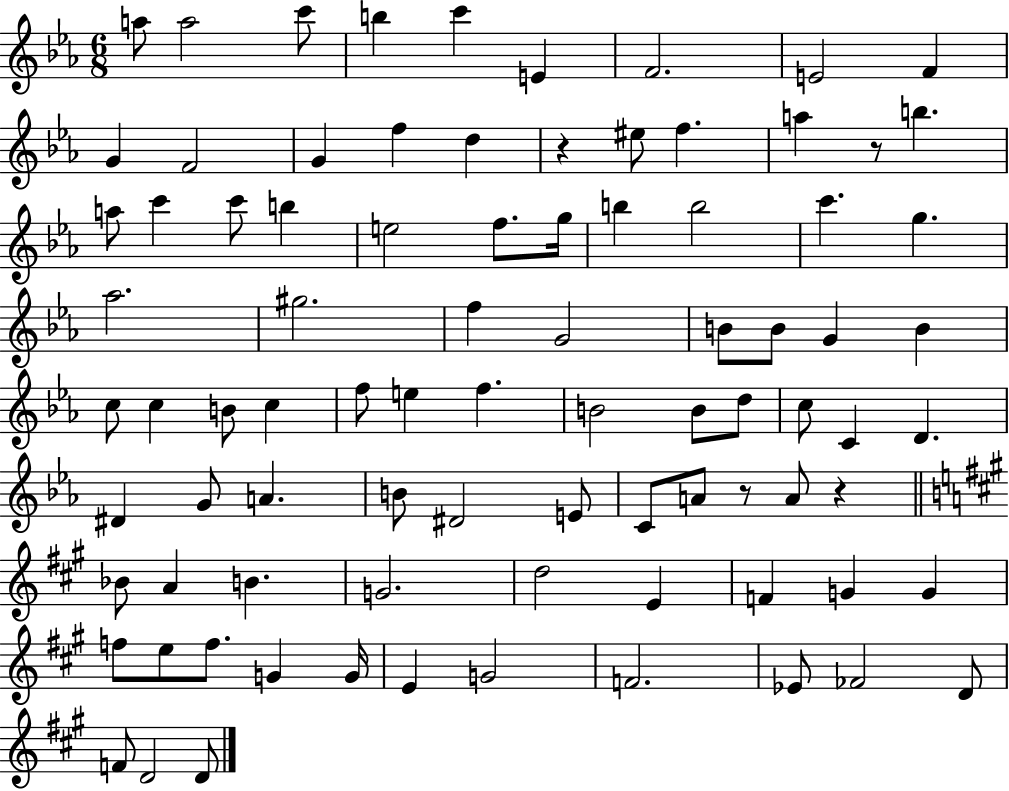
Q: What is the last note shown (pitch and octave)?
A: D4